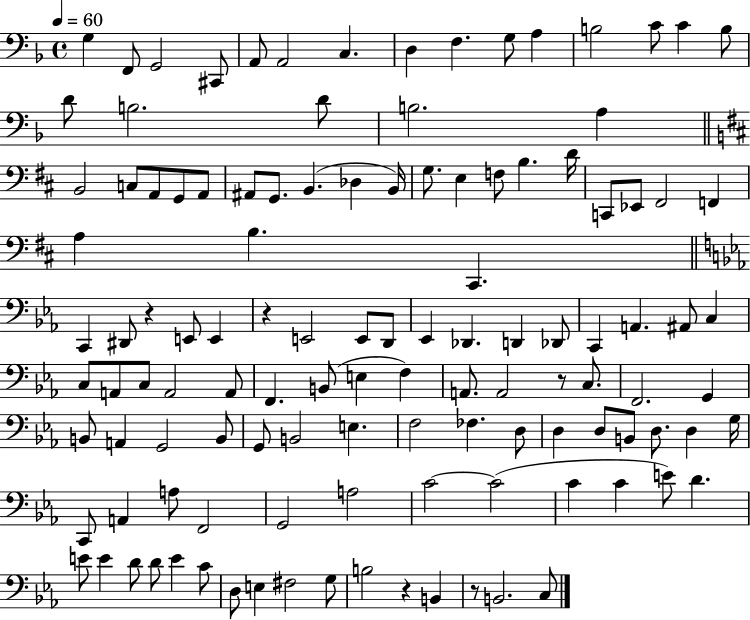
X:1
T:
M:C
L:1/8
Q:1/4=60
K:F clef=bass
G,2 F,, G,,4 ^C,, | A,, A,,4 C,3 | D,2 F,3 G, A,2 | =B,4 C C2 =B, |
D =B,6 D | =B,6 A,2 ||
K:D clef=bass
B,,4 =C, A,, G,, A,, | ^A,, G,,3/2 (B,,3 _D,2 B,,/2) | G,3/2 E,2 =F, B,3 D/2 | =C,, _E,, F,,4 =F,,2 |
A,2 B,3 C,,3 ||
K:Cm clef=bass
C,,2 ^D,, z2 =E,, =E,,2 | z2 =E,,4 =E,, D,, | E,,2 _D,,3 =D,,2 _D,, | C,,2 =A,,3 ^A,, C,2 |
C, =A,, C, =A,,4 =A,, | F,,3 (=B,, =E,2 F,2) | =A,,3/2 =A,,4 z C,3/2 | F,,6 G,,2 |
=B,, =A,,2 G,,4 =B,, | G,, =B,,4 =E,3 | F,4 _F,3 D, | D,2 D, =B,, D,3/2 D,2 G,/2 |
C,, =A,,2 =A, F,,4 | G,,4 =A,4 | C4- (C4 | C2 C2 =E) D3 |
=E =E2 D D =E2 C | D, =E,2 ^F,4 G, | =B,4 z2 =B,,2 | z =B,,6 C, |]